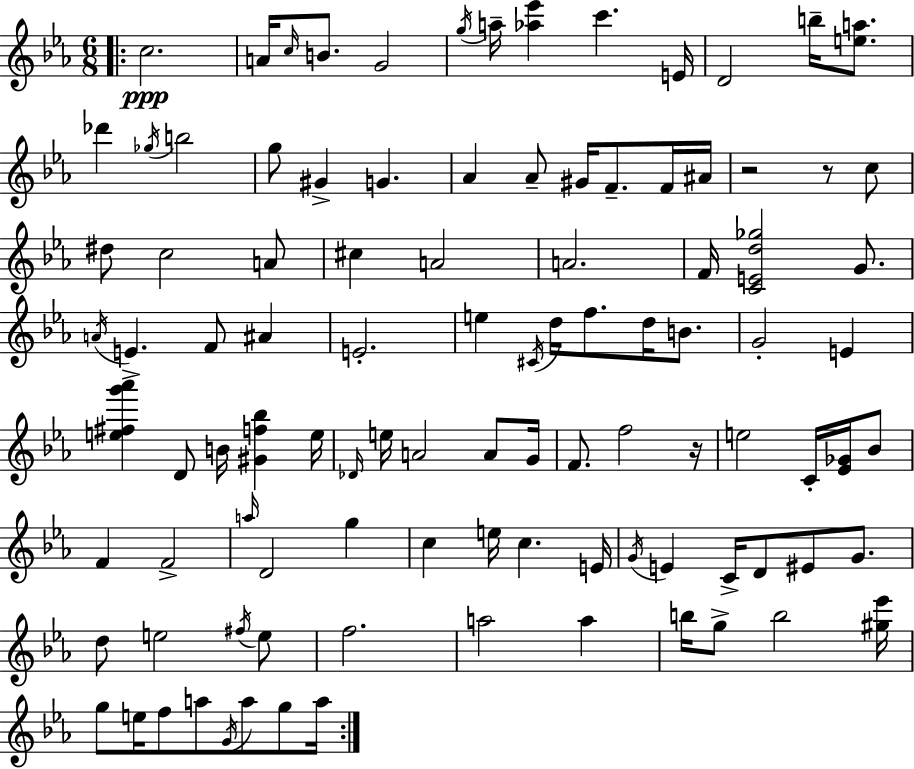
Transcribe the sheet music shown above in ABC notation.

X:1
T:
M:6/8
L:1/8
K:Cm
|: !ppp!c6 | =A/2 {c/2} =B3/2 G4 | {/g/2} !tenuto!=a/2 [_ae']2 c'3 =E/2 | D4 !tenuto!=b/2 [=e=a]3/2 |
_d'2 {/_g/2} =b4 | g !accent!^G2 =G3 | A2 !tenuto!A ^G/2 !tenuto!F3/2 F/2 ^A/2 | z4 z c |
^d c4 =A | ^c2 =A4 | =A6 | F/2 [C=Ed_g]4 =G3/2 |
{/=A/2} !accent!=E3 F ^A2 | .=E6 | =e2 {/^C/2} d/2 f3/2 d/2 =B3/2 | .G4 =E2 |
[=e^fg'a']2 D =B/2 [^G=f_b]2 =e/2 | {_D/2} =e/2 =A4 =A G/2 | F3/2 f4 z/2 | =e4 .C/2 [_E_G]/2 B |
F2 !accent!F4 | {=a/2} D4 g2 | c2 =e/2 c3 =E/2 | {/G/2} =E2 !accent!C/2 D ^E G3/2 |
d =e4 {/^f/2} =e | f6 | =a4 =a2 | =b/2 !accent!g =b4 [^ge']/2 |
g =e/2 f =a {/G/2} =a g =a/2 :|